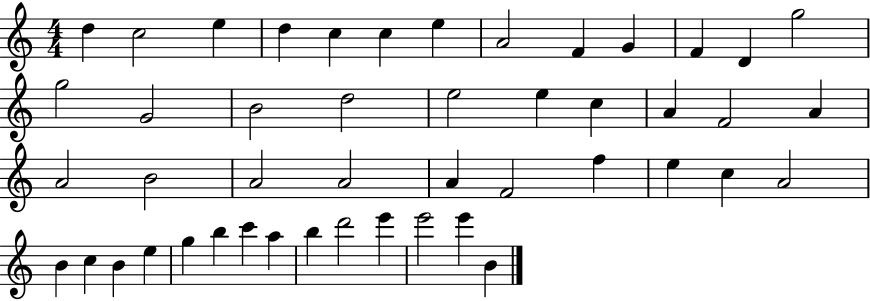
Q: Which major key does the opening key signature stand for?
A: C major